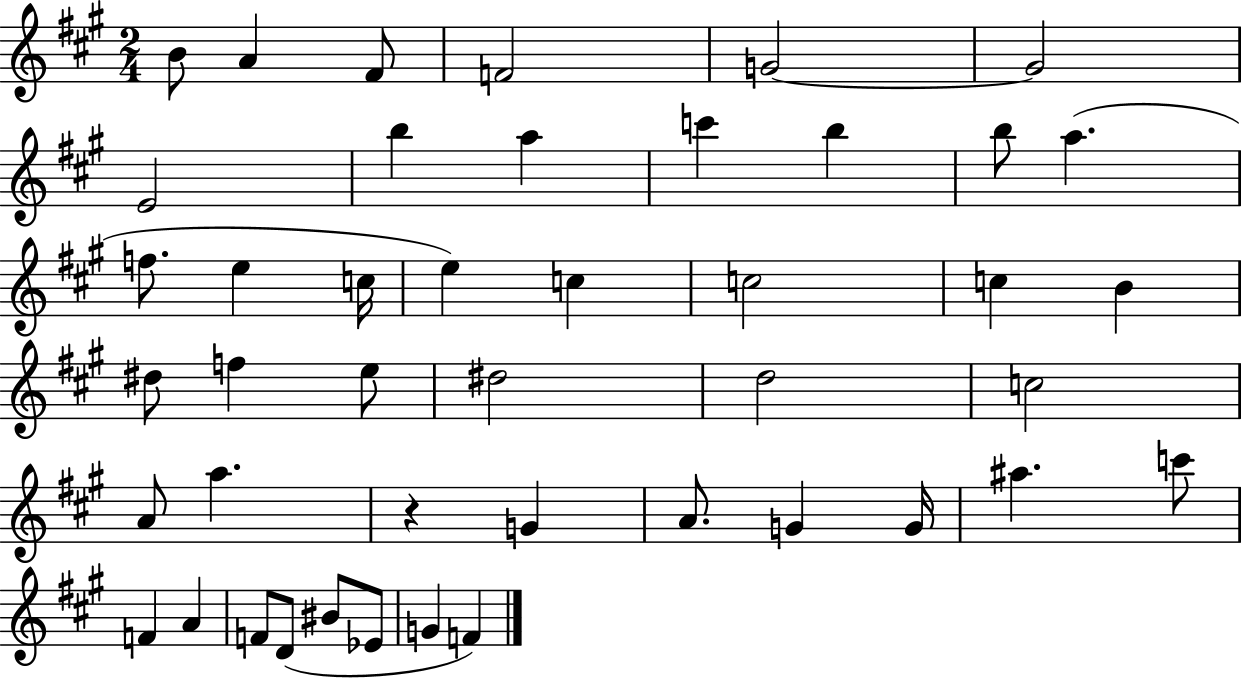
X:1
T:
M:2/4
L:1/8
K:A
B A2 F | =F4 | =G4- | =G4 |
E4 | b2 a2 | =c'2 b2 | b (a3 |
=f3/2 e2 =c/2 | e2) =c2 | =c4 | =c2 B2 |
^d =f2 e | ^d4 | d4 | =c4 |
A a3 | z2 =G2 | A3/2 =G2 =G/2 | ^a3 =c' |
=F2 A2 | =F (D ^B _E | =G2 =F2) |]